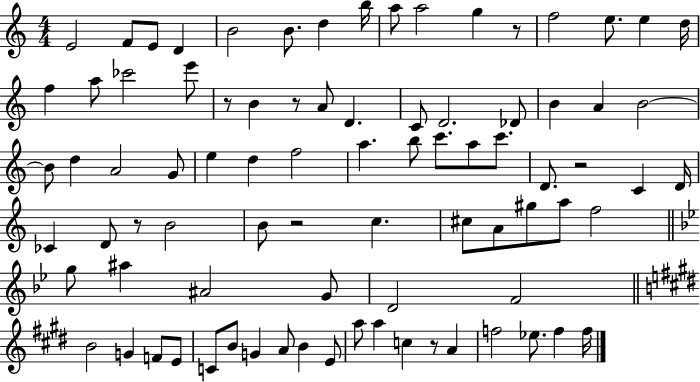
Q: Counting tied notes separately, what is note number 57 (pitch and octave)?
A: G4